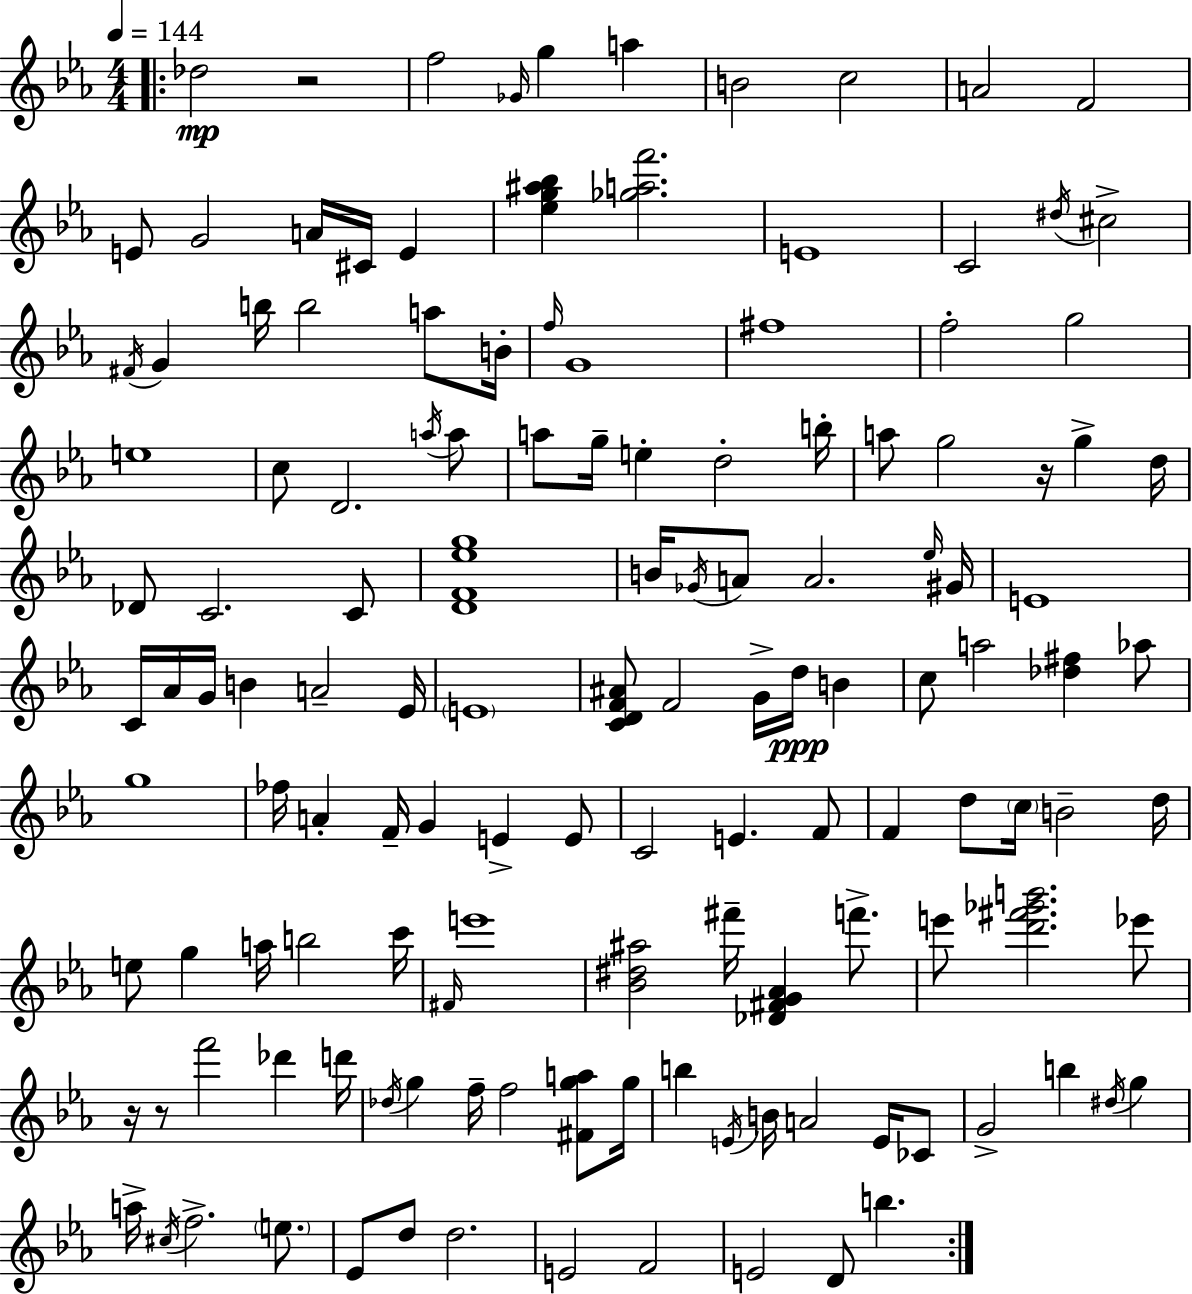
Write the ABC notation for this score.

X:1
T:
M:4/4
L:1/8
Q:1/4=144
K:Eb
|: !mp!_d4 z4 | f4 {_G/2} =g2 =a2 | =B4 c4 | =A4 F4 |
=E G4 =A/2 ^C/2 =E2 | [eg^ab]2 [_g=af']6 | =E8 | C4 {/^d/2} !accent!^c4 |
{/^F/2} G2 =b/2 =b4 =a .=B/2 | {f/2} G8 | ^f8 | .f4 g4 |
=e8 | c D6 {/=a/2} =a | =a !tenuto!g/2 .=e2 .d4 .=b/2 | =a g4 z/2 !accent!g2 d/2 |
_D C6 C | [DFeg]8 | =B/2 {/_G/2} =A =A6 {e/2} ^G/2 | =E8 |
C/2 A/2 G/2 =B2 !tenuto!=A4 E/2 | =E8 | [CDF^A] F4 !accent!G/2 !ppp!d/2 =B2 | c =a4 [_d^f]2 _a |
g8 | _f/2 .=A2 !tenuto!=F/2 G2 !accent!=E2 =E | C4 =E3 F | F2 d c/2 !tenuto!=B4 d/2 |
=e g2 =a/2 =b4 c'/2 | {^F/2} =e'8 | [B^d^a]4 !tenuto!^f'/2 [_D^FG_A]2 !accent!=f'3/2 | =e' [d'^f'_g'=b']6 _e' |
z/2 z f'4 _d'2 =d'/2 | {/_d/2} g2 !tenuto!f/2 f4 [^Fg=a] g/2 | =b2 {/=E/2} =B/2 =A4 =E/2 _C | !accent!G4 =b2 {/^d/2} g2 |
!accent!=a/2 {/^c/2} !accent!f6 =e3/2 | E d d6 | =E4 F4 | =E4 D =b3 :|